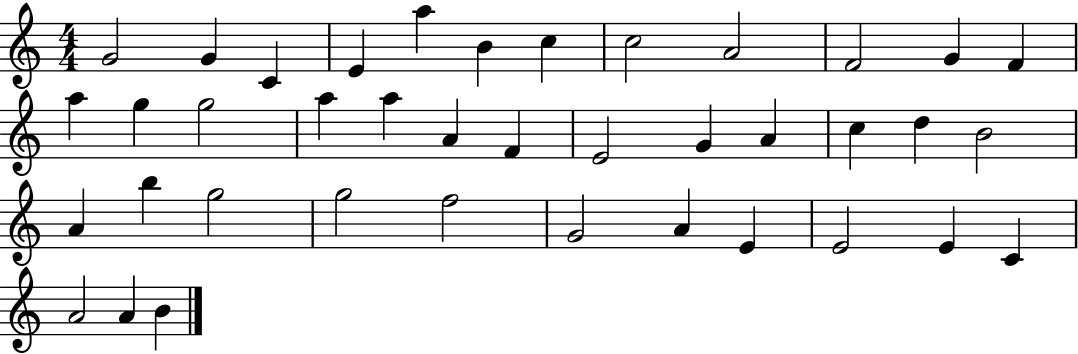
{
  \clef treble
  \numericTimeSignature
  \time 4/4
  \key c \major
  g'2 g'4 c'4 | e'4 a''4 b'4 c''4 | c''2 a'2 | f'2 g'4 f'4 | \break a''4 g''4 g''2 | a''4 a''4 a'4 f'4 | e'2 g'4 a'4 | c''4 d''4 b'2 | \break a'4 b''4 g''2 | g''2 f''2 | g'2 a'4 e'4 | e'2 e'4 c'4 | \break a'2 a'4 b'4 | \bar "|."
}